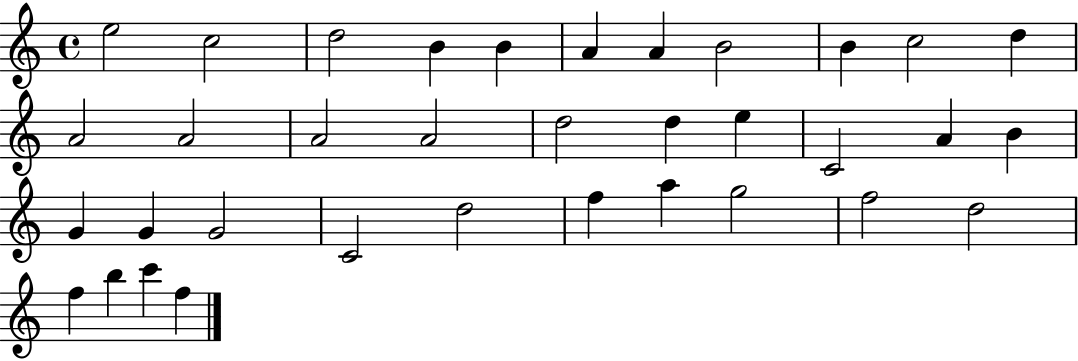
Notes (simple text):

E5/h C5/h D5/h B4/q B4/q A4/q A4/q B4/h B4/q C5/h D5/q A4/h A4/h A4/h A4/h D5/h D5/q E5/q C4/h A4/q B4/q G4/q G4/q G4/h C4/h D5/h F5/q A5/q G5/h F5/h D5/h F5/q B5/q C6/q F5/q